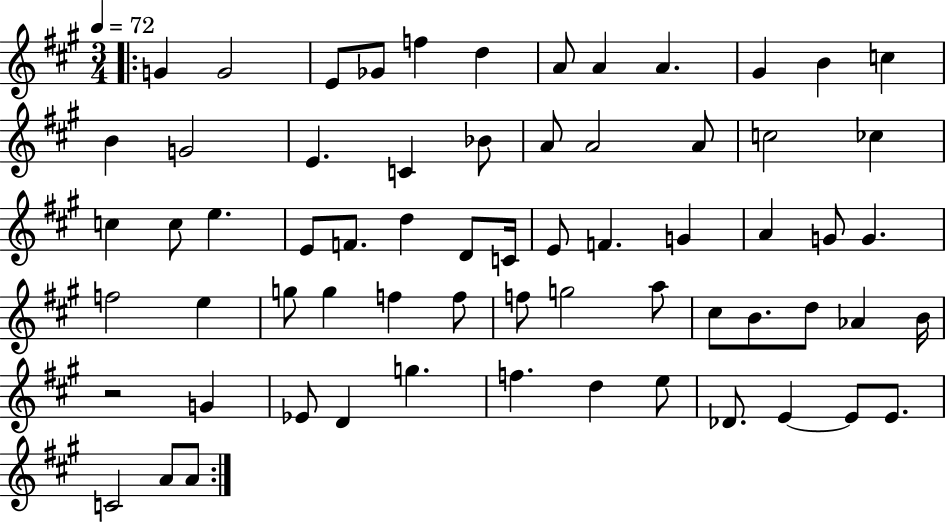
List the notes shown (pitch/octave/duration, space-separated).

G4/q G4/h E4/e Gb4/e F5/q D5/q A4/e A4/q A4/q. G#4/q B4/q C5/q B4/q G4/h E4/q. C4/q Bb4/e A4/e A4/h A4/e C5/h Cb5/q C5/q C5/e E5/q. E4/e F4/e. D5/q D4/e C4/s E4/e F4/q. G4/q A4/q G4/e G4/q. F5/h E5/q G5/e G5/q F5/q F5/e F5/e G5/h A5/e C#5/e B4/e. D5/e Ab4/q B4/s R/h G4/q Eb4/e D4/q G5/q. F5/q. D5/q E5/e Db4/e. E4/q E4/e E4/e. C4/h A4/e A4/e